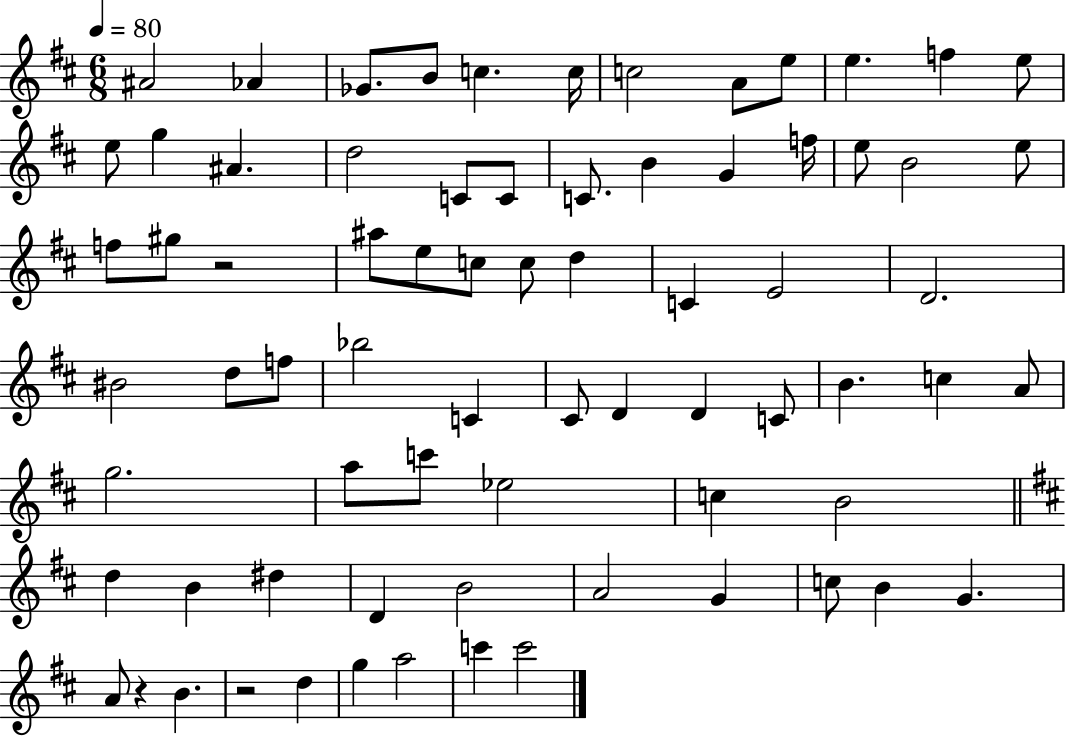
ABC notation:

X:1
T:
M:6/8
L:1/8
Q:1/4=80
K:D
^A4 _A2 | _G3/2 B =c3 =c/2 | =c4 A e | e3 =f2 e |
e g2 ^A3 | d4 =C =C | =C3/2 B2 G2 =f/2 | e B4 e |
=f ^g z4 | ^a e =c =c d2 | =C2 E4 | D6 |
^B4 d =f | _b4 =C2 | C D2 D2 =C | B3 =c2 A |
g6 | a =c' _e4 | =c2 B4 ||
K:Bm
d2 B2 ^d2 | D2 B4 | A4 G2 | =c B2 G3 |
A z2 B3 | z4 d2 | g2 a4 | =c'2 =c'4 |]